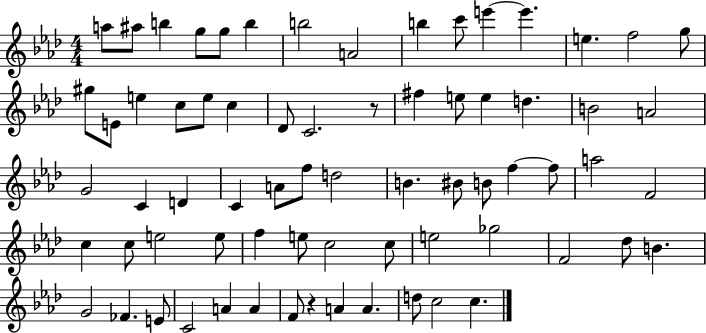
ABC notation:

X:1
T:
M:4/4
L:1/8
K:Ab
=a ^a =b2 g g =b2 | =b4 =A4 | =b2 c' =e'2- =e'3 | =e3 f4 g |
^g =E =e2 c =e c2 | D C6 z | ^f2 =e =e2 =d3 | =B4 =A4 |
G4 C2 =D2 | C2 =A f =d4 | =B3 ^B =B f2- f | =a4 F4 |
c2 c =e4 =e | f2 =e c4 c | =e4 _g4 | F4 d =B3 |
G4 _F3 =E | C4 =A2 =A2 | F z2 =A2 =A3 | =d c4 c3 |]